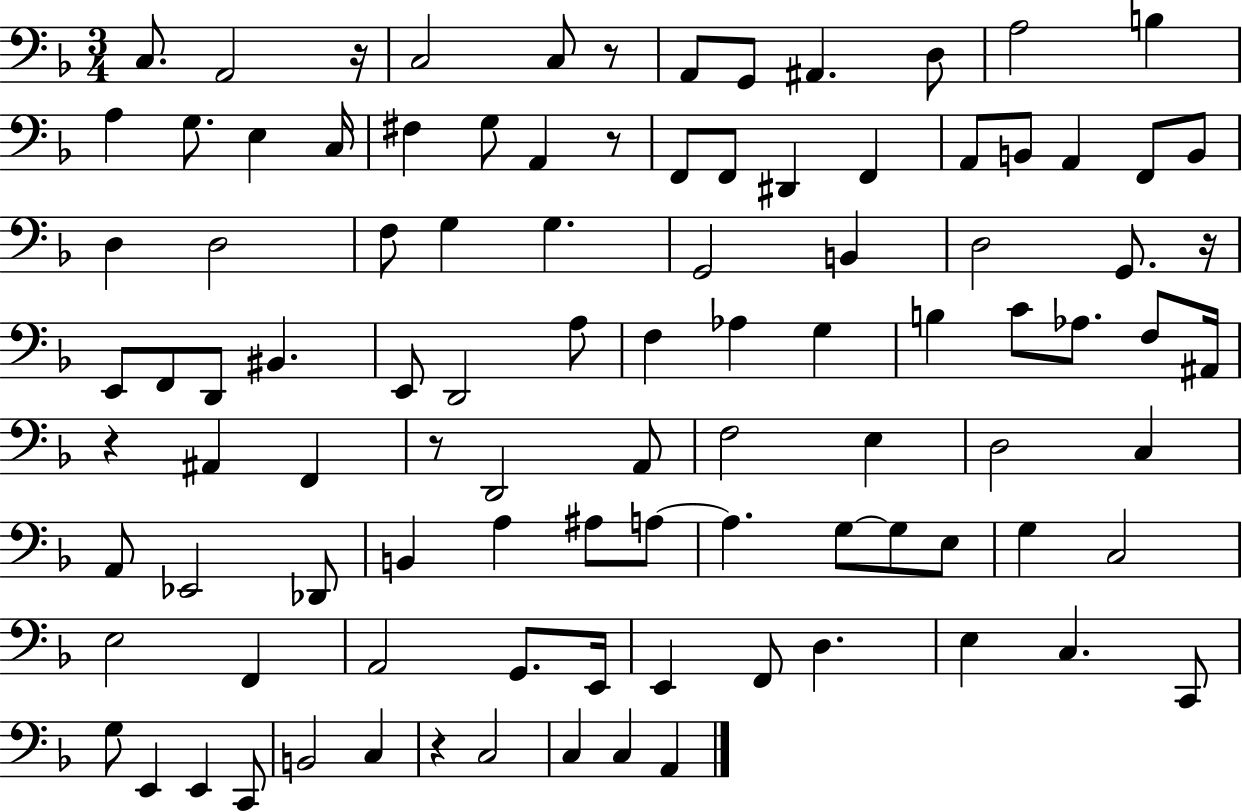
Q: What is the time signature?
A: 3/4